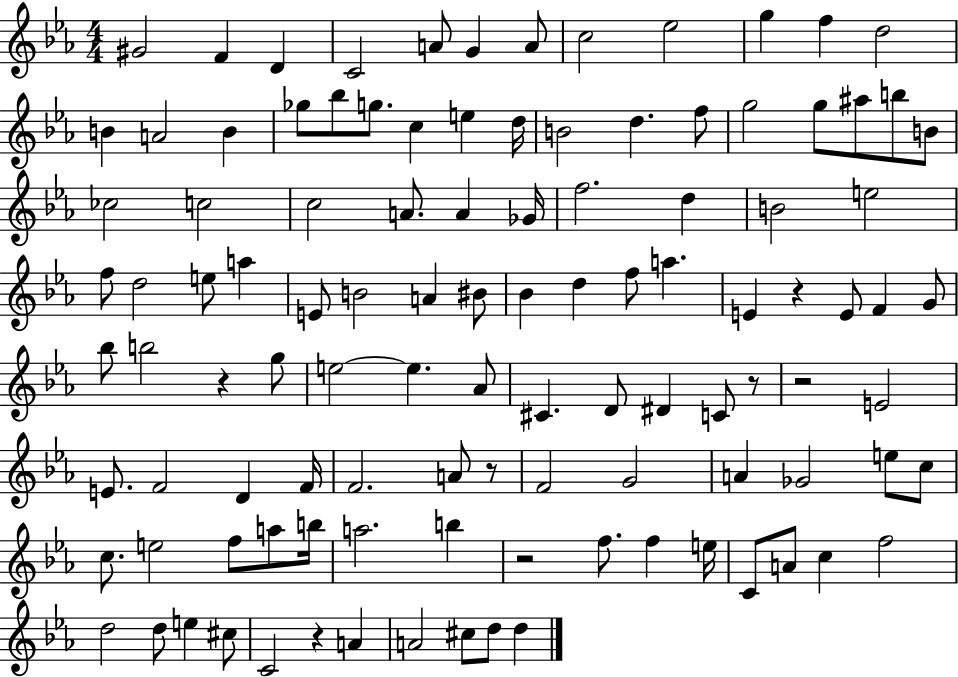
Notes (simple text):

G#4/h F4/q D4/q C4/h A4/e G4/q A4/e C5/h Eb5/h G5/q F5/q D5/h B4/q A4/h B4/q Gb5/e Bb5/e G5/e. C5/q E5/q D5/s B4/h D5/q. F5/e G5/h G5/e A#5/e B5/e B4/e Cb5/h C5/h C5/h A4/e. A4/q Gb4/s F5/h. D5/q B4/h E5/h F5/e D5/h E5/e A5/q E4/e B4/h A4/q B#4/e Bb4/q D5/q F5/e A5/q. E4/q R/q E4/e F4/q G4/e Bb5/e B5/h R/q G5/e E5/h E5/q. Ab4/e C#4/q. D4/e D#4/q C4/e R/e R/h E4/h E4/e. F4/h D4/q F4/s F4/h. A4/e R/e F4/h G4/h A4/q Gb4/h E5/e C5/e C5/e. E5/h F5/e A5/e B5/s A5/h. B5/q R/h F5/e. F5/q E5/s C4/e A4/e C5/q F5/h D5/h D5/e E5/q C#5/e C4/h R/q A4/q A4/h C#5/e D5/e D5/q